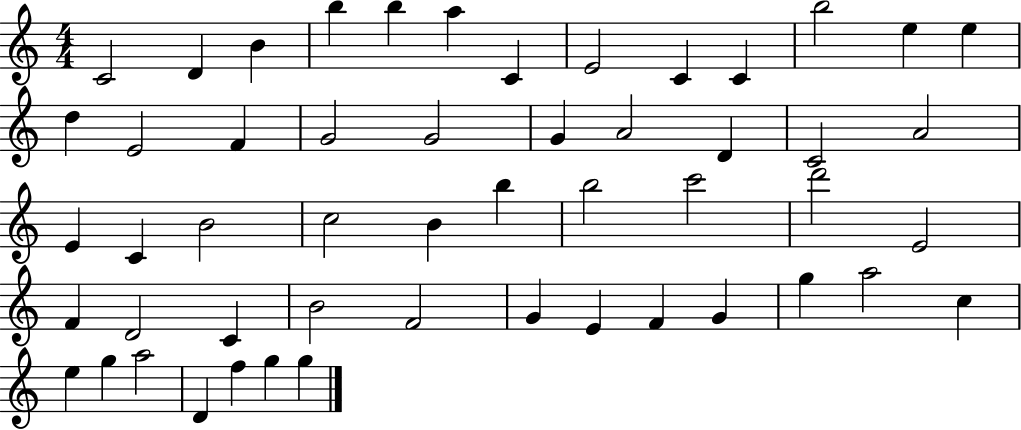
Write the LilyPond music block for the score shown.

{
  \clef treble
  \numericTimeSignature
  \time 4/4
  \key c \major
  c'2 d'4 b'4 | b''4 b''4 a''4 c'4 | e'2 c'4 c'4 | b''2 e''4 e''4 | \break d''4 e'2 f'4 | g'2 g'2 | g'4 a'2 d'4 | c'2 a'2 | \break e'4 c'4 b'2 | c''2 b'4 b''4 | b''2 c'''2 | d'''2 e'2 | \break f'4 d'2 c'4 | b'2 f'2 | g'4 e'4 f'4 g'4 | g''4 a''2 c''4 | \break e''4 g''4 a''2 | d'4 f''4 g''4 g''4 | \bar "|."
}